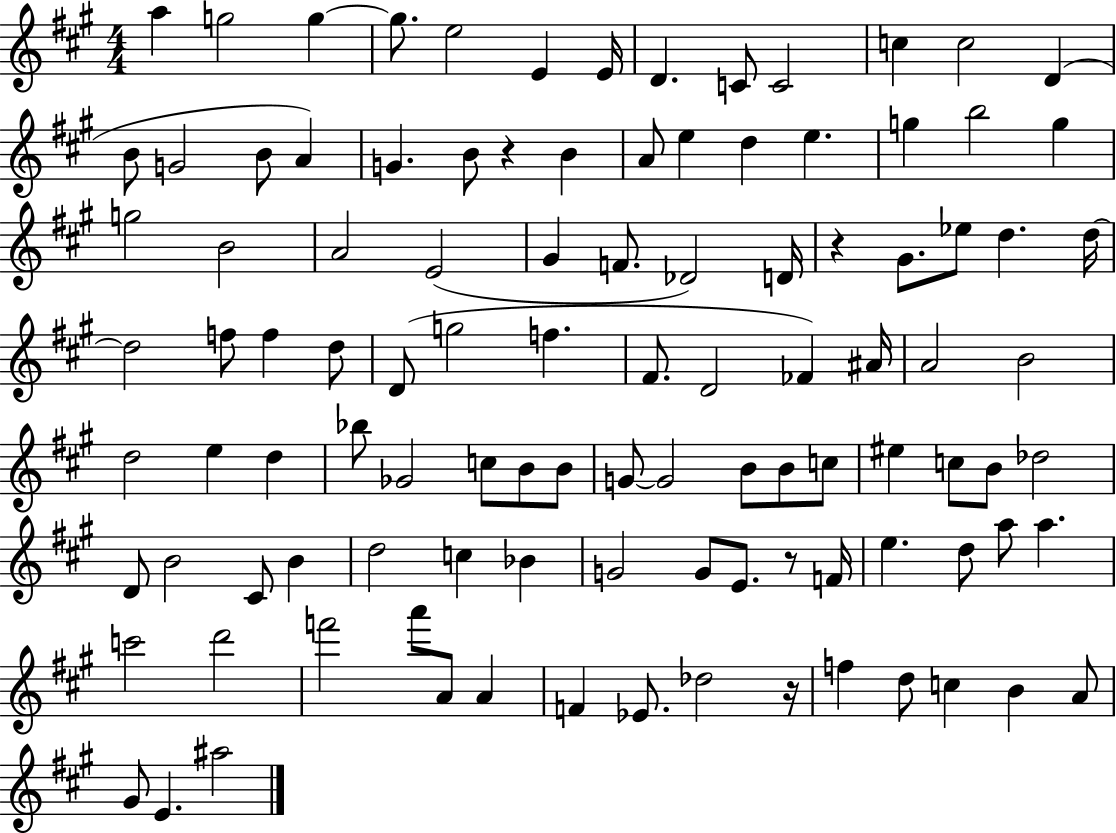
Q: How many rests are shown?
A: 4